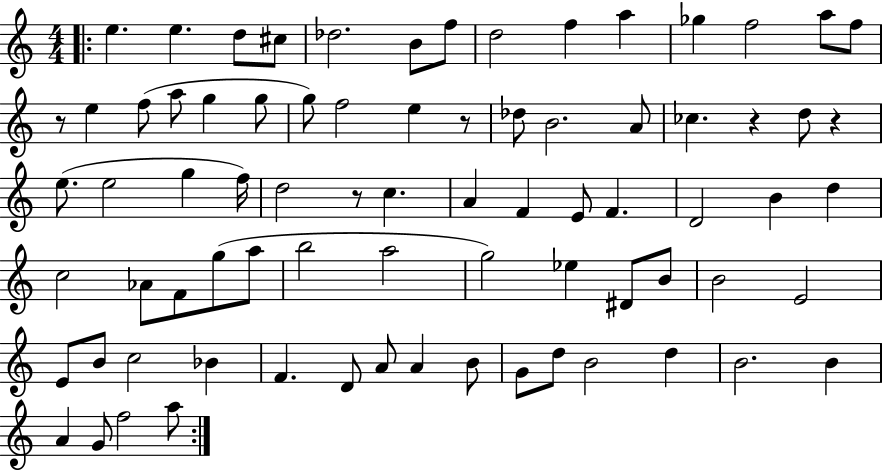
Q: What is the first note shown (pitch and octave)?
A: E5